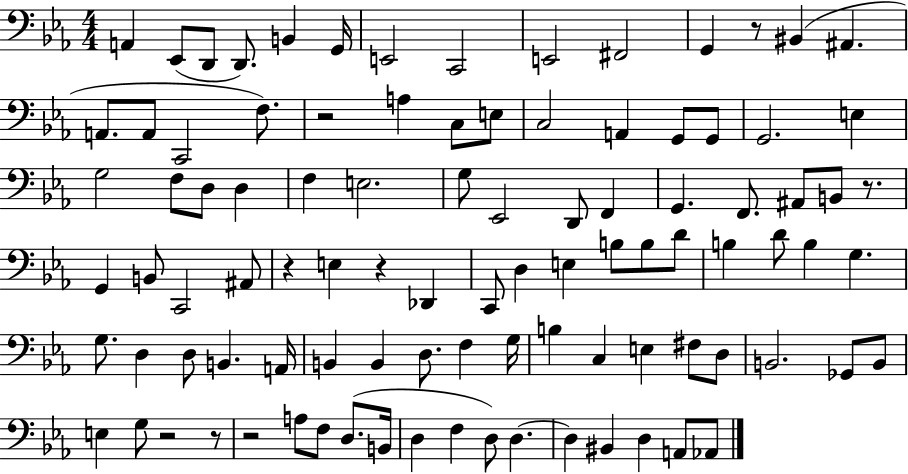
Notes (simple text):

A2/q Eb2/e D2/e D2/e. B2/q G2/s E2/h C2/h E2/h F#2/h G2/q R/e B#2/q A#2/q. A2/e. A2/e C2/h F3/e. R/h A3/q C3/e E3/e C3/h A2/q G2/e G2/e G2/h. E3/q G3/h F3/e D3/e D3/q F3/q E3/h. G3/e Eb2/h D2/e F2/q G2/q. F2/e. A#2/e B2/e R/e. G2/q B2/e C2/h A#2/e R/q E3/q R/q Db2/q C2/e D3/q E3/q B3/e B3/e D4/e B3/q D4/e B3/q G3/q. G3/e. D3/q D3/e B2/q. A2/s B2/q B2/q D3/e. F3/q G3/s B3/q C3/q E3/q F#3/e D3/e B2/h. Gb2/e B2/e E3/q G3/e R/h R/e R/h A3/e F3/e D3/e. B2/s D3/q F3/q D3/e D3/q. D3/q B#2/q D3/q A2/e Ab2/e